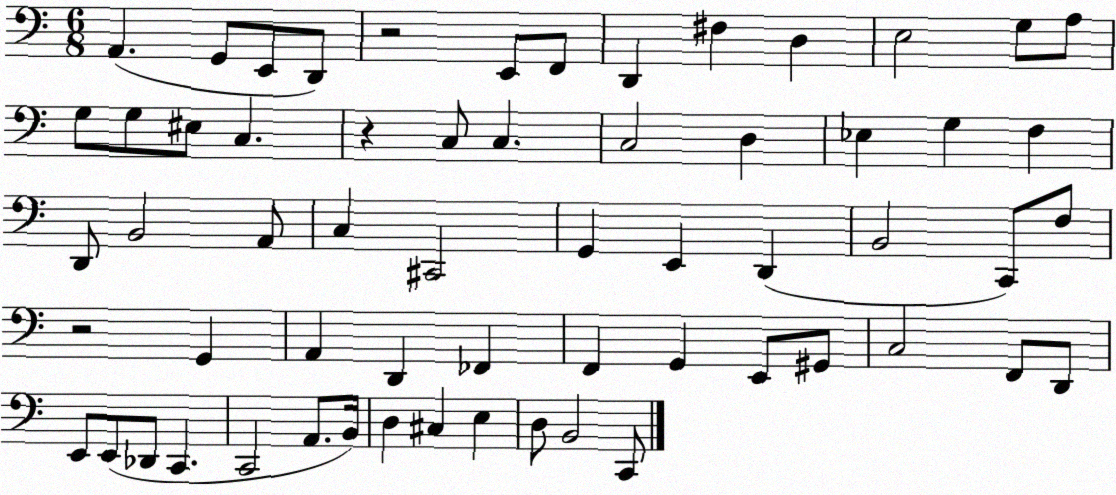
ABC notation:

X:1
T:
M:6/8
L:1/8
K:C clef=bass
(A,,3 G,, E,, D,,) | z4 E,, F,, | D,,2 ^F,2 D,2 | E,4 G, A, |
G, G, ^E, C,3 | z2 C, C,3 | C,4 D,2 | _E,2 G,2 F,2 |
D,, B,,4 A,, | C,2 ^C,,4 | G,,2 E,,2 (D,,2 | B,,4 C,,) F, |
z4 G,,2 | A,,2 D,,2 _F,,2 | F,,2 G,,2 E,, ^G,, | C,4 F,, D,, |
E,, (E,, _D,, C,,3 | C,,4 A,,3/2 B,,/2) | D,2 ^C,2 E,2 | D, B,,4 C,, |]